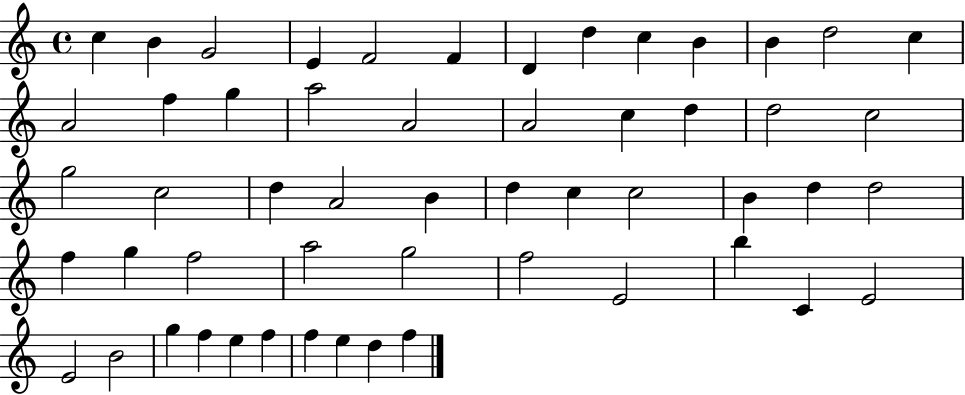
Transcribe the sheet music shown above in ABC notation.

X:1
T:
M:C
L:1/8
K:C
c2 B2 G4 | E2 F4 F2 | D2 d2 c2 B2 | B2 d4 c2 |
A4 f2 g2 | a4 A4 | A4 c2 d2 | d4 c4 |
g4 c4 | d2 A4 B2 | d2 c2 c4 | B2 d2 d4 |
f2 g2 f4 | a4 g4 | f4 E4 | b2 C2 E4 |
E4 B4 | g2 f2 e2 f2 | f2 e2 d2 f2 |]